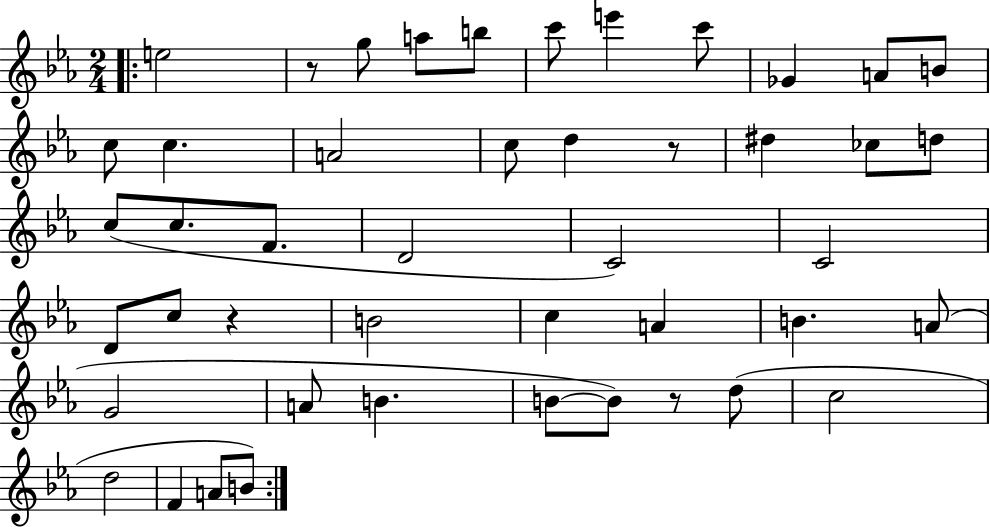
{
  \clef treble
  \numericTimeSignature
  \time 2/4
  \key ees \major
  \repeat volta 2 { \bar ".|:" e''2 | r8 g''8 a''8 b''8 | c'''8 e'''4 c'''8 | ges'4 a'8 b'8 | \break c''8 c''4. | a'2 | c''8 d''4 r8 | dis''4 ces''8 d''8 | \break c''8( c''8. f'8. | d'2 | c'2) | c'2 | \break d'8 c''8 r4 | b'2 | c''4 a'4 | b'4. a'8( | \break g'2 | a'8 b'4. | b'8~ b'8) r8 d''8( | c''2 | \break d''2 | f'4 a'8 b'8) | }
}